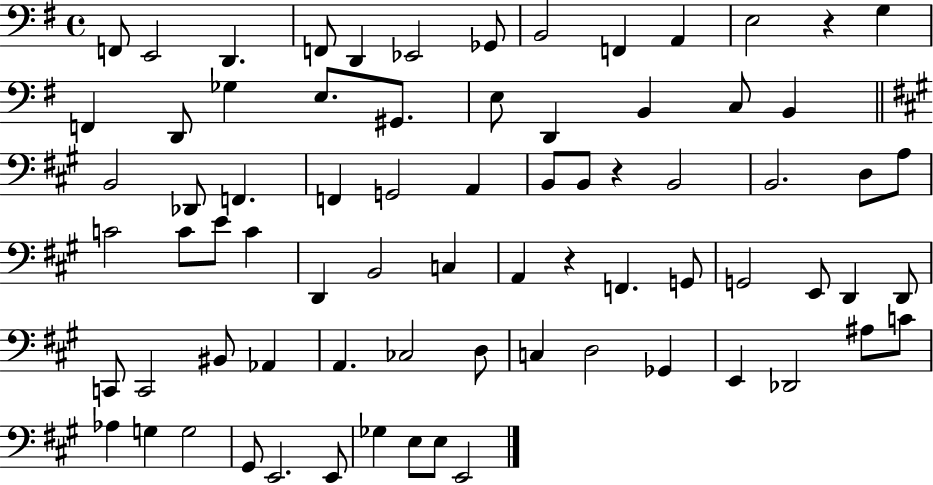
{
  \clef bass
  \time 4/4
  \defaultTimeSignature
  \key g \major
  f,8 e,2 d,4. | f,8 d,4 ees,2 ges,8 | b,2 f,4 a,4 | e2 r4 g4 | \break f,4 d,8 ges4 e8. gis,8. | e8 d,4 b,4 c8 b,4 | \bar "||" \break \key a \major b,2 des,8 f,4. | f,4 g,2 a,4 | b,8 b,8 r4 b,2 | b,2. d8 a8 | \break c'2 c'8 e'8 c'4 | d,4 b,2 c4 | a,4 r4 f,4. g,8 | g,2 e,8 d,4 d,8 | \break c,8 c,2 bis,8 aes,4 | a,4. ces2 d8 | c4 d2 ges,4 | e,4 des,2 ais8 c'8 | \break aes4 g4 g2 | gis,8 e,2. e,8 | ges4 e8 e8 e,2 | \bar "|."
}